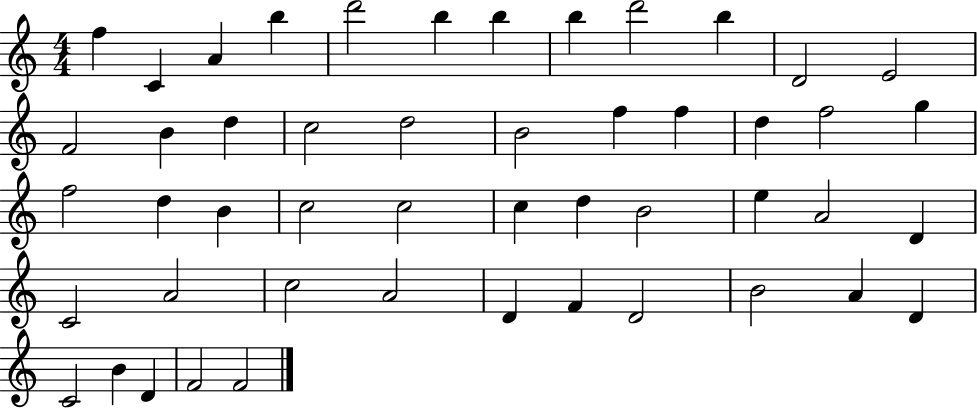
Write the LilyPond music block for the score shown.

{
  \clef treble
  \numericTimeSignature
  \time 4/4
  \key c \major
  f''4 c'4 a'4 b''4 | d'''2 b''4 b''4 | b''4 d'''2 b''4 | d'2 e'2 | \break f'2 b'4 d''4 | c''2 d''2 | b'2 f''4 f''4 | d''4 f''2 g''4 | \break f''2 d''4 b'4 | c''2 c''2 | c''4 d''4 b'2 | e''4 a'2 d'4 | \break c'2 a'2 | c''2 a'2 | d'4 f'4 d'2 | b'2 a'4 d'4 | \break c'2 b'4 d'4 | f'2 f'2 | \bar "|."
}